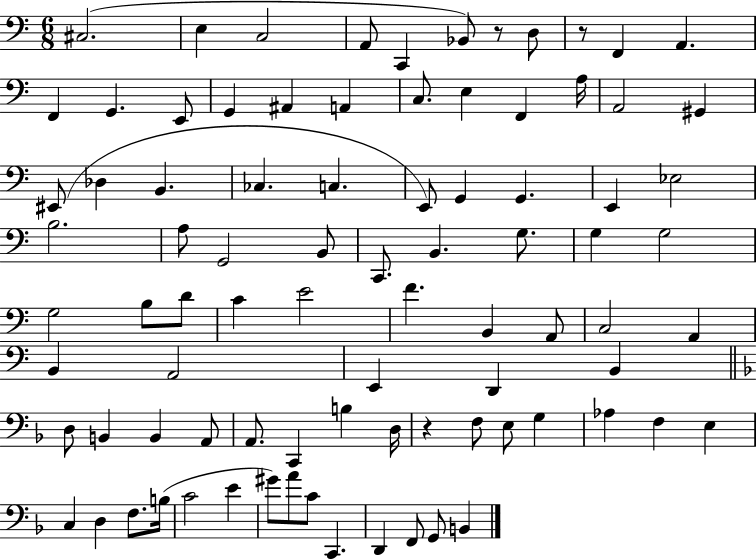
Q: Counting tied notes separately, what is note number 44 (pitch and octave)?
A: C4